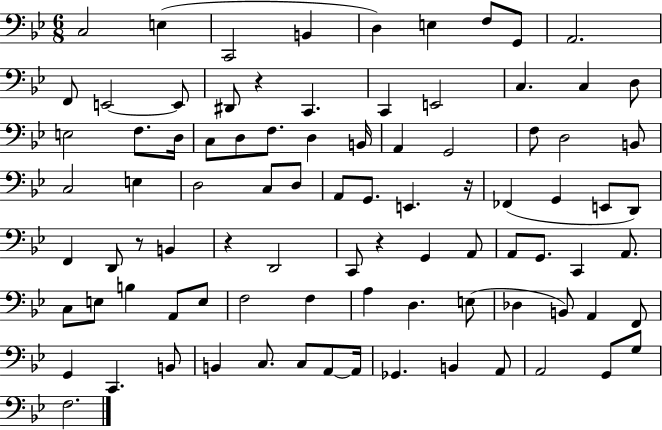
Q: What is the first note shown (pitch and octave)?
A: C3